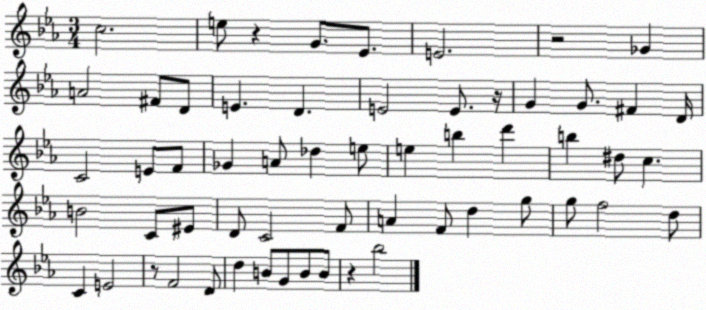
X:1
T:
M:3/4
L:1/8
K:Eb
c6 | =e z2 G3/2 _E3/2 | =E6 | z4 _G2 |
=A4 ^F D | =E3 D3 | =E4 =E3/2 z/2 | G2 G3/2 ^F2 D/2 |
C4 =E F | _G2 =A _d2 =e | =e2 =b2 d'2 | =b2 ^d c3 |
=B4 C ^E | D C4 F | =A2 F d2 g | g f4 d |
C2 =E4 | z F4 D | d2 =B G =B =B | z2 b4 |]